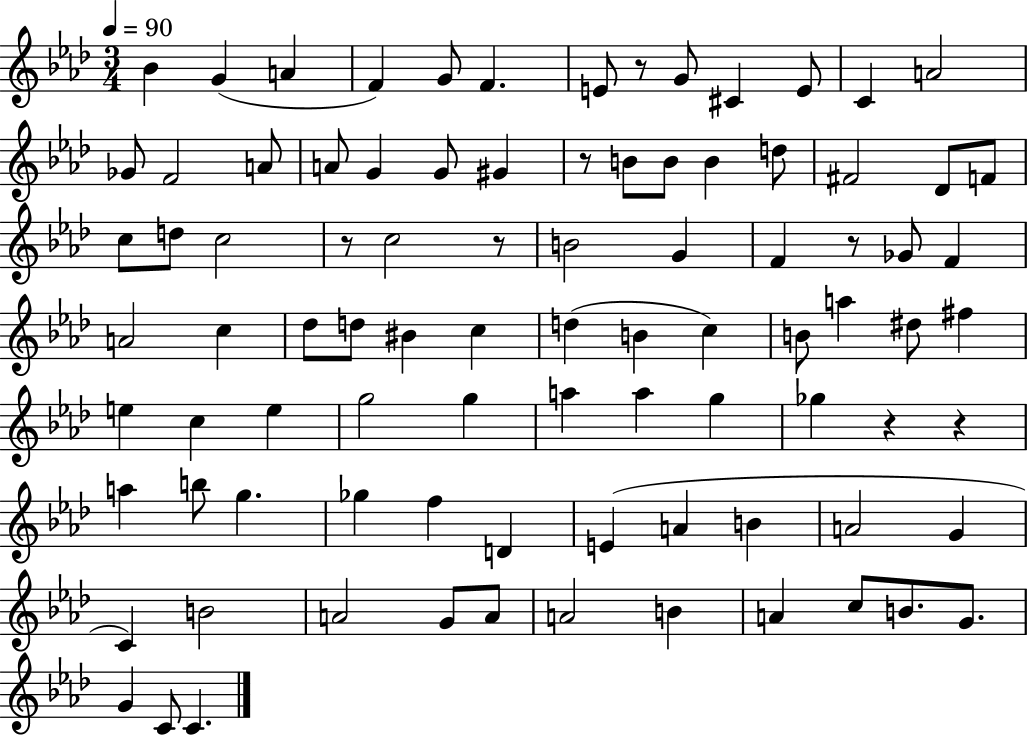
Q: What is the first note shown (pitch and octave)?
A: Bb4